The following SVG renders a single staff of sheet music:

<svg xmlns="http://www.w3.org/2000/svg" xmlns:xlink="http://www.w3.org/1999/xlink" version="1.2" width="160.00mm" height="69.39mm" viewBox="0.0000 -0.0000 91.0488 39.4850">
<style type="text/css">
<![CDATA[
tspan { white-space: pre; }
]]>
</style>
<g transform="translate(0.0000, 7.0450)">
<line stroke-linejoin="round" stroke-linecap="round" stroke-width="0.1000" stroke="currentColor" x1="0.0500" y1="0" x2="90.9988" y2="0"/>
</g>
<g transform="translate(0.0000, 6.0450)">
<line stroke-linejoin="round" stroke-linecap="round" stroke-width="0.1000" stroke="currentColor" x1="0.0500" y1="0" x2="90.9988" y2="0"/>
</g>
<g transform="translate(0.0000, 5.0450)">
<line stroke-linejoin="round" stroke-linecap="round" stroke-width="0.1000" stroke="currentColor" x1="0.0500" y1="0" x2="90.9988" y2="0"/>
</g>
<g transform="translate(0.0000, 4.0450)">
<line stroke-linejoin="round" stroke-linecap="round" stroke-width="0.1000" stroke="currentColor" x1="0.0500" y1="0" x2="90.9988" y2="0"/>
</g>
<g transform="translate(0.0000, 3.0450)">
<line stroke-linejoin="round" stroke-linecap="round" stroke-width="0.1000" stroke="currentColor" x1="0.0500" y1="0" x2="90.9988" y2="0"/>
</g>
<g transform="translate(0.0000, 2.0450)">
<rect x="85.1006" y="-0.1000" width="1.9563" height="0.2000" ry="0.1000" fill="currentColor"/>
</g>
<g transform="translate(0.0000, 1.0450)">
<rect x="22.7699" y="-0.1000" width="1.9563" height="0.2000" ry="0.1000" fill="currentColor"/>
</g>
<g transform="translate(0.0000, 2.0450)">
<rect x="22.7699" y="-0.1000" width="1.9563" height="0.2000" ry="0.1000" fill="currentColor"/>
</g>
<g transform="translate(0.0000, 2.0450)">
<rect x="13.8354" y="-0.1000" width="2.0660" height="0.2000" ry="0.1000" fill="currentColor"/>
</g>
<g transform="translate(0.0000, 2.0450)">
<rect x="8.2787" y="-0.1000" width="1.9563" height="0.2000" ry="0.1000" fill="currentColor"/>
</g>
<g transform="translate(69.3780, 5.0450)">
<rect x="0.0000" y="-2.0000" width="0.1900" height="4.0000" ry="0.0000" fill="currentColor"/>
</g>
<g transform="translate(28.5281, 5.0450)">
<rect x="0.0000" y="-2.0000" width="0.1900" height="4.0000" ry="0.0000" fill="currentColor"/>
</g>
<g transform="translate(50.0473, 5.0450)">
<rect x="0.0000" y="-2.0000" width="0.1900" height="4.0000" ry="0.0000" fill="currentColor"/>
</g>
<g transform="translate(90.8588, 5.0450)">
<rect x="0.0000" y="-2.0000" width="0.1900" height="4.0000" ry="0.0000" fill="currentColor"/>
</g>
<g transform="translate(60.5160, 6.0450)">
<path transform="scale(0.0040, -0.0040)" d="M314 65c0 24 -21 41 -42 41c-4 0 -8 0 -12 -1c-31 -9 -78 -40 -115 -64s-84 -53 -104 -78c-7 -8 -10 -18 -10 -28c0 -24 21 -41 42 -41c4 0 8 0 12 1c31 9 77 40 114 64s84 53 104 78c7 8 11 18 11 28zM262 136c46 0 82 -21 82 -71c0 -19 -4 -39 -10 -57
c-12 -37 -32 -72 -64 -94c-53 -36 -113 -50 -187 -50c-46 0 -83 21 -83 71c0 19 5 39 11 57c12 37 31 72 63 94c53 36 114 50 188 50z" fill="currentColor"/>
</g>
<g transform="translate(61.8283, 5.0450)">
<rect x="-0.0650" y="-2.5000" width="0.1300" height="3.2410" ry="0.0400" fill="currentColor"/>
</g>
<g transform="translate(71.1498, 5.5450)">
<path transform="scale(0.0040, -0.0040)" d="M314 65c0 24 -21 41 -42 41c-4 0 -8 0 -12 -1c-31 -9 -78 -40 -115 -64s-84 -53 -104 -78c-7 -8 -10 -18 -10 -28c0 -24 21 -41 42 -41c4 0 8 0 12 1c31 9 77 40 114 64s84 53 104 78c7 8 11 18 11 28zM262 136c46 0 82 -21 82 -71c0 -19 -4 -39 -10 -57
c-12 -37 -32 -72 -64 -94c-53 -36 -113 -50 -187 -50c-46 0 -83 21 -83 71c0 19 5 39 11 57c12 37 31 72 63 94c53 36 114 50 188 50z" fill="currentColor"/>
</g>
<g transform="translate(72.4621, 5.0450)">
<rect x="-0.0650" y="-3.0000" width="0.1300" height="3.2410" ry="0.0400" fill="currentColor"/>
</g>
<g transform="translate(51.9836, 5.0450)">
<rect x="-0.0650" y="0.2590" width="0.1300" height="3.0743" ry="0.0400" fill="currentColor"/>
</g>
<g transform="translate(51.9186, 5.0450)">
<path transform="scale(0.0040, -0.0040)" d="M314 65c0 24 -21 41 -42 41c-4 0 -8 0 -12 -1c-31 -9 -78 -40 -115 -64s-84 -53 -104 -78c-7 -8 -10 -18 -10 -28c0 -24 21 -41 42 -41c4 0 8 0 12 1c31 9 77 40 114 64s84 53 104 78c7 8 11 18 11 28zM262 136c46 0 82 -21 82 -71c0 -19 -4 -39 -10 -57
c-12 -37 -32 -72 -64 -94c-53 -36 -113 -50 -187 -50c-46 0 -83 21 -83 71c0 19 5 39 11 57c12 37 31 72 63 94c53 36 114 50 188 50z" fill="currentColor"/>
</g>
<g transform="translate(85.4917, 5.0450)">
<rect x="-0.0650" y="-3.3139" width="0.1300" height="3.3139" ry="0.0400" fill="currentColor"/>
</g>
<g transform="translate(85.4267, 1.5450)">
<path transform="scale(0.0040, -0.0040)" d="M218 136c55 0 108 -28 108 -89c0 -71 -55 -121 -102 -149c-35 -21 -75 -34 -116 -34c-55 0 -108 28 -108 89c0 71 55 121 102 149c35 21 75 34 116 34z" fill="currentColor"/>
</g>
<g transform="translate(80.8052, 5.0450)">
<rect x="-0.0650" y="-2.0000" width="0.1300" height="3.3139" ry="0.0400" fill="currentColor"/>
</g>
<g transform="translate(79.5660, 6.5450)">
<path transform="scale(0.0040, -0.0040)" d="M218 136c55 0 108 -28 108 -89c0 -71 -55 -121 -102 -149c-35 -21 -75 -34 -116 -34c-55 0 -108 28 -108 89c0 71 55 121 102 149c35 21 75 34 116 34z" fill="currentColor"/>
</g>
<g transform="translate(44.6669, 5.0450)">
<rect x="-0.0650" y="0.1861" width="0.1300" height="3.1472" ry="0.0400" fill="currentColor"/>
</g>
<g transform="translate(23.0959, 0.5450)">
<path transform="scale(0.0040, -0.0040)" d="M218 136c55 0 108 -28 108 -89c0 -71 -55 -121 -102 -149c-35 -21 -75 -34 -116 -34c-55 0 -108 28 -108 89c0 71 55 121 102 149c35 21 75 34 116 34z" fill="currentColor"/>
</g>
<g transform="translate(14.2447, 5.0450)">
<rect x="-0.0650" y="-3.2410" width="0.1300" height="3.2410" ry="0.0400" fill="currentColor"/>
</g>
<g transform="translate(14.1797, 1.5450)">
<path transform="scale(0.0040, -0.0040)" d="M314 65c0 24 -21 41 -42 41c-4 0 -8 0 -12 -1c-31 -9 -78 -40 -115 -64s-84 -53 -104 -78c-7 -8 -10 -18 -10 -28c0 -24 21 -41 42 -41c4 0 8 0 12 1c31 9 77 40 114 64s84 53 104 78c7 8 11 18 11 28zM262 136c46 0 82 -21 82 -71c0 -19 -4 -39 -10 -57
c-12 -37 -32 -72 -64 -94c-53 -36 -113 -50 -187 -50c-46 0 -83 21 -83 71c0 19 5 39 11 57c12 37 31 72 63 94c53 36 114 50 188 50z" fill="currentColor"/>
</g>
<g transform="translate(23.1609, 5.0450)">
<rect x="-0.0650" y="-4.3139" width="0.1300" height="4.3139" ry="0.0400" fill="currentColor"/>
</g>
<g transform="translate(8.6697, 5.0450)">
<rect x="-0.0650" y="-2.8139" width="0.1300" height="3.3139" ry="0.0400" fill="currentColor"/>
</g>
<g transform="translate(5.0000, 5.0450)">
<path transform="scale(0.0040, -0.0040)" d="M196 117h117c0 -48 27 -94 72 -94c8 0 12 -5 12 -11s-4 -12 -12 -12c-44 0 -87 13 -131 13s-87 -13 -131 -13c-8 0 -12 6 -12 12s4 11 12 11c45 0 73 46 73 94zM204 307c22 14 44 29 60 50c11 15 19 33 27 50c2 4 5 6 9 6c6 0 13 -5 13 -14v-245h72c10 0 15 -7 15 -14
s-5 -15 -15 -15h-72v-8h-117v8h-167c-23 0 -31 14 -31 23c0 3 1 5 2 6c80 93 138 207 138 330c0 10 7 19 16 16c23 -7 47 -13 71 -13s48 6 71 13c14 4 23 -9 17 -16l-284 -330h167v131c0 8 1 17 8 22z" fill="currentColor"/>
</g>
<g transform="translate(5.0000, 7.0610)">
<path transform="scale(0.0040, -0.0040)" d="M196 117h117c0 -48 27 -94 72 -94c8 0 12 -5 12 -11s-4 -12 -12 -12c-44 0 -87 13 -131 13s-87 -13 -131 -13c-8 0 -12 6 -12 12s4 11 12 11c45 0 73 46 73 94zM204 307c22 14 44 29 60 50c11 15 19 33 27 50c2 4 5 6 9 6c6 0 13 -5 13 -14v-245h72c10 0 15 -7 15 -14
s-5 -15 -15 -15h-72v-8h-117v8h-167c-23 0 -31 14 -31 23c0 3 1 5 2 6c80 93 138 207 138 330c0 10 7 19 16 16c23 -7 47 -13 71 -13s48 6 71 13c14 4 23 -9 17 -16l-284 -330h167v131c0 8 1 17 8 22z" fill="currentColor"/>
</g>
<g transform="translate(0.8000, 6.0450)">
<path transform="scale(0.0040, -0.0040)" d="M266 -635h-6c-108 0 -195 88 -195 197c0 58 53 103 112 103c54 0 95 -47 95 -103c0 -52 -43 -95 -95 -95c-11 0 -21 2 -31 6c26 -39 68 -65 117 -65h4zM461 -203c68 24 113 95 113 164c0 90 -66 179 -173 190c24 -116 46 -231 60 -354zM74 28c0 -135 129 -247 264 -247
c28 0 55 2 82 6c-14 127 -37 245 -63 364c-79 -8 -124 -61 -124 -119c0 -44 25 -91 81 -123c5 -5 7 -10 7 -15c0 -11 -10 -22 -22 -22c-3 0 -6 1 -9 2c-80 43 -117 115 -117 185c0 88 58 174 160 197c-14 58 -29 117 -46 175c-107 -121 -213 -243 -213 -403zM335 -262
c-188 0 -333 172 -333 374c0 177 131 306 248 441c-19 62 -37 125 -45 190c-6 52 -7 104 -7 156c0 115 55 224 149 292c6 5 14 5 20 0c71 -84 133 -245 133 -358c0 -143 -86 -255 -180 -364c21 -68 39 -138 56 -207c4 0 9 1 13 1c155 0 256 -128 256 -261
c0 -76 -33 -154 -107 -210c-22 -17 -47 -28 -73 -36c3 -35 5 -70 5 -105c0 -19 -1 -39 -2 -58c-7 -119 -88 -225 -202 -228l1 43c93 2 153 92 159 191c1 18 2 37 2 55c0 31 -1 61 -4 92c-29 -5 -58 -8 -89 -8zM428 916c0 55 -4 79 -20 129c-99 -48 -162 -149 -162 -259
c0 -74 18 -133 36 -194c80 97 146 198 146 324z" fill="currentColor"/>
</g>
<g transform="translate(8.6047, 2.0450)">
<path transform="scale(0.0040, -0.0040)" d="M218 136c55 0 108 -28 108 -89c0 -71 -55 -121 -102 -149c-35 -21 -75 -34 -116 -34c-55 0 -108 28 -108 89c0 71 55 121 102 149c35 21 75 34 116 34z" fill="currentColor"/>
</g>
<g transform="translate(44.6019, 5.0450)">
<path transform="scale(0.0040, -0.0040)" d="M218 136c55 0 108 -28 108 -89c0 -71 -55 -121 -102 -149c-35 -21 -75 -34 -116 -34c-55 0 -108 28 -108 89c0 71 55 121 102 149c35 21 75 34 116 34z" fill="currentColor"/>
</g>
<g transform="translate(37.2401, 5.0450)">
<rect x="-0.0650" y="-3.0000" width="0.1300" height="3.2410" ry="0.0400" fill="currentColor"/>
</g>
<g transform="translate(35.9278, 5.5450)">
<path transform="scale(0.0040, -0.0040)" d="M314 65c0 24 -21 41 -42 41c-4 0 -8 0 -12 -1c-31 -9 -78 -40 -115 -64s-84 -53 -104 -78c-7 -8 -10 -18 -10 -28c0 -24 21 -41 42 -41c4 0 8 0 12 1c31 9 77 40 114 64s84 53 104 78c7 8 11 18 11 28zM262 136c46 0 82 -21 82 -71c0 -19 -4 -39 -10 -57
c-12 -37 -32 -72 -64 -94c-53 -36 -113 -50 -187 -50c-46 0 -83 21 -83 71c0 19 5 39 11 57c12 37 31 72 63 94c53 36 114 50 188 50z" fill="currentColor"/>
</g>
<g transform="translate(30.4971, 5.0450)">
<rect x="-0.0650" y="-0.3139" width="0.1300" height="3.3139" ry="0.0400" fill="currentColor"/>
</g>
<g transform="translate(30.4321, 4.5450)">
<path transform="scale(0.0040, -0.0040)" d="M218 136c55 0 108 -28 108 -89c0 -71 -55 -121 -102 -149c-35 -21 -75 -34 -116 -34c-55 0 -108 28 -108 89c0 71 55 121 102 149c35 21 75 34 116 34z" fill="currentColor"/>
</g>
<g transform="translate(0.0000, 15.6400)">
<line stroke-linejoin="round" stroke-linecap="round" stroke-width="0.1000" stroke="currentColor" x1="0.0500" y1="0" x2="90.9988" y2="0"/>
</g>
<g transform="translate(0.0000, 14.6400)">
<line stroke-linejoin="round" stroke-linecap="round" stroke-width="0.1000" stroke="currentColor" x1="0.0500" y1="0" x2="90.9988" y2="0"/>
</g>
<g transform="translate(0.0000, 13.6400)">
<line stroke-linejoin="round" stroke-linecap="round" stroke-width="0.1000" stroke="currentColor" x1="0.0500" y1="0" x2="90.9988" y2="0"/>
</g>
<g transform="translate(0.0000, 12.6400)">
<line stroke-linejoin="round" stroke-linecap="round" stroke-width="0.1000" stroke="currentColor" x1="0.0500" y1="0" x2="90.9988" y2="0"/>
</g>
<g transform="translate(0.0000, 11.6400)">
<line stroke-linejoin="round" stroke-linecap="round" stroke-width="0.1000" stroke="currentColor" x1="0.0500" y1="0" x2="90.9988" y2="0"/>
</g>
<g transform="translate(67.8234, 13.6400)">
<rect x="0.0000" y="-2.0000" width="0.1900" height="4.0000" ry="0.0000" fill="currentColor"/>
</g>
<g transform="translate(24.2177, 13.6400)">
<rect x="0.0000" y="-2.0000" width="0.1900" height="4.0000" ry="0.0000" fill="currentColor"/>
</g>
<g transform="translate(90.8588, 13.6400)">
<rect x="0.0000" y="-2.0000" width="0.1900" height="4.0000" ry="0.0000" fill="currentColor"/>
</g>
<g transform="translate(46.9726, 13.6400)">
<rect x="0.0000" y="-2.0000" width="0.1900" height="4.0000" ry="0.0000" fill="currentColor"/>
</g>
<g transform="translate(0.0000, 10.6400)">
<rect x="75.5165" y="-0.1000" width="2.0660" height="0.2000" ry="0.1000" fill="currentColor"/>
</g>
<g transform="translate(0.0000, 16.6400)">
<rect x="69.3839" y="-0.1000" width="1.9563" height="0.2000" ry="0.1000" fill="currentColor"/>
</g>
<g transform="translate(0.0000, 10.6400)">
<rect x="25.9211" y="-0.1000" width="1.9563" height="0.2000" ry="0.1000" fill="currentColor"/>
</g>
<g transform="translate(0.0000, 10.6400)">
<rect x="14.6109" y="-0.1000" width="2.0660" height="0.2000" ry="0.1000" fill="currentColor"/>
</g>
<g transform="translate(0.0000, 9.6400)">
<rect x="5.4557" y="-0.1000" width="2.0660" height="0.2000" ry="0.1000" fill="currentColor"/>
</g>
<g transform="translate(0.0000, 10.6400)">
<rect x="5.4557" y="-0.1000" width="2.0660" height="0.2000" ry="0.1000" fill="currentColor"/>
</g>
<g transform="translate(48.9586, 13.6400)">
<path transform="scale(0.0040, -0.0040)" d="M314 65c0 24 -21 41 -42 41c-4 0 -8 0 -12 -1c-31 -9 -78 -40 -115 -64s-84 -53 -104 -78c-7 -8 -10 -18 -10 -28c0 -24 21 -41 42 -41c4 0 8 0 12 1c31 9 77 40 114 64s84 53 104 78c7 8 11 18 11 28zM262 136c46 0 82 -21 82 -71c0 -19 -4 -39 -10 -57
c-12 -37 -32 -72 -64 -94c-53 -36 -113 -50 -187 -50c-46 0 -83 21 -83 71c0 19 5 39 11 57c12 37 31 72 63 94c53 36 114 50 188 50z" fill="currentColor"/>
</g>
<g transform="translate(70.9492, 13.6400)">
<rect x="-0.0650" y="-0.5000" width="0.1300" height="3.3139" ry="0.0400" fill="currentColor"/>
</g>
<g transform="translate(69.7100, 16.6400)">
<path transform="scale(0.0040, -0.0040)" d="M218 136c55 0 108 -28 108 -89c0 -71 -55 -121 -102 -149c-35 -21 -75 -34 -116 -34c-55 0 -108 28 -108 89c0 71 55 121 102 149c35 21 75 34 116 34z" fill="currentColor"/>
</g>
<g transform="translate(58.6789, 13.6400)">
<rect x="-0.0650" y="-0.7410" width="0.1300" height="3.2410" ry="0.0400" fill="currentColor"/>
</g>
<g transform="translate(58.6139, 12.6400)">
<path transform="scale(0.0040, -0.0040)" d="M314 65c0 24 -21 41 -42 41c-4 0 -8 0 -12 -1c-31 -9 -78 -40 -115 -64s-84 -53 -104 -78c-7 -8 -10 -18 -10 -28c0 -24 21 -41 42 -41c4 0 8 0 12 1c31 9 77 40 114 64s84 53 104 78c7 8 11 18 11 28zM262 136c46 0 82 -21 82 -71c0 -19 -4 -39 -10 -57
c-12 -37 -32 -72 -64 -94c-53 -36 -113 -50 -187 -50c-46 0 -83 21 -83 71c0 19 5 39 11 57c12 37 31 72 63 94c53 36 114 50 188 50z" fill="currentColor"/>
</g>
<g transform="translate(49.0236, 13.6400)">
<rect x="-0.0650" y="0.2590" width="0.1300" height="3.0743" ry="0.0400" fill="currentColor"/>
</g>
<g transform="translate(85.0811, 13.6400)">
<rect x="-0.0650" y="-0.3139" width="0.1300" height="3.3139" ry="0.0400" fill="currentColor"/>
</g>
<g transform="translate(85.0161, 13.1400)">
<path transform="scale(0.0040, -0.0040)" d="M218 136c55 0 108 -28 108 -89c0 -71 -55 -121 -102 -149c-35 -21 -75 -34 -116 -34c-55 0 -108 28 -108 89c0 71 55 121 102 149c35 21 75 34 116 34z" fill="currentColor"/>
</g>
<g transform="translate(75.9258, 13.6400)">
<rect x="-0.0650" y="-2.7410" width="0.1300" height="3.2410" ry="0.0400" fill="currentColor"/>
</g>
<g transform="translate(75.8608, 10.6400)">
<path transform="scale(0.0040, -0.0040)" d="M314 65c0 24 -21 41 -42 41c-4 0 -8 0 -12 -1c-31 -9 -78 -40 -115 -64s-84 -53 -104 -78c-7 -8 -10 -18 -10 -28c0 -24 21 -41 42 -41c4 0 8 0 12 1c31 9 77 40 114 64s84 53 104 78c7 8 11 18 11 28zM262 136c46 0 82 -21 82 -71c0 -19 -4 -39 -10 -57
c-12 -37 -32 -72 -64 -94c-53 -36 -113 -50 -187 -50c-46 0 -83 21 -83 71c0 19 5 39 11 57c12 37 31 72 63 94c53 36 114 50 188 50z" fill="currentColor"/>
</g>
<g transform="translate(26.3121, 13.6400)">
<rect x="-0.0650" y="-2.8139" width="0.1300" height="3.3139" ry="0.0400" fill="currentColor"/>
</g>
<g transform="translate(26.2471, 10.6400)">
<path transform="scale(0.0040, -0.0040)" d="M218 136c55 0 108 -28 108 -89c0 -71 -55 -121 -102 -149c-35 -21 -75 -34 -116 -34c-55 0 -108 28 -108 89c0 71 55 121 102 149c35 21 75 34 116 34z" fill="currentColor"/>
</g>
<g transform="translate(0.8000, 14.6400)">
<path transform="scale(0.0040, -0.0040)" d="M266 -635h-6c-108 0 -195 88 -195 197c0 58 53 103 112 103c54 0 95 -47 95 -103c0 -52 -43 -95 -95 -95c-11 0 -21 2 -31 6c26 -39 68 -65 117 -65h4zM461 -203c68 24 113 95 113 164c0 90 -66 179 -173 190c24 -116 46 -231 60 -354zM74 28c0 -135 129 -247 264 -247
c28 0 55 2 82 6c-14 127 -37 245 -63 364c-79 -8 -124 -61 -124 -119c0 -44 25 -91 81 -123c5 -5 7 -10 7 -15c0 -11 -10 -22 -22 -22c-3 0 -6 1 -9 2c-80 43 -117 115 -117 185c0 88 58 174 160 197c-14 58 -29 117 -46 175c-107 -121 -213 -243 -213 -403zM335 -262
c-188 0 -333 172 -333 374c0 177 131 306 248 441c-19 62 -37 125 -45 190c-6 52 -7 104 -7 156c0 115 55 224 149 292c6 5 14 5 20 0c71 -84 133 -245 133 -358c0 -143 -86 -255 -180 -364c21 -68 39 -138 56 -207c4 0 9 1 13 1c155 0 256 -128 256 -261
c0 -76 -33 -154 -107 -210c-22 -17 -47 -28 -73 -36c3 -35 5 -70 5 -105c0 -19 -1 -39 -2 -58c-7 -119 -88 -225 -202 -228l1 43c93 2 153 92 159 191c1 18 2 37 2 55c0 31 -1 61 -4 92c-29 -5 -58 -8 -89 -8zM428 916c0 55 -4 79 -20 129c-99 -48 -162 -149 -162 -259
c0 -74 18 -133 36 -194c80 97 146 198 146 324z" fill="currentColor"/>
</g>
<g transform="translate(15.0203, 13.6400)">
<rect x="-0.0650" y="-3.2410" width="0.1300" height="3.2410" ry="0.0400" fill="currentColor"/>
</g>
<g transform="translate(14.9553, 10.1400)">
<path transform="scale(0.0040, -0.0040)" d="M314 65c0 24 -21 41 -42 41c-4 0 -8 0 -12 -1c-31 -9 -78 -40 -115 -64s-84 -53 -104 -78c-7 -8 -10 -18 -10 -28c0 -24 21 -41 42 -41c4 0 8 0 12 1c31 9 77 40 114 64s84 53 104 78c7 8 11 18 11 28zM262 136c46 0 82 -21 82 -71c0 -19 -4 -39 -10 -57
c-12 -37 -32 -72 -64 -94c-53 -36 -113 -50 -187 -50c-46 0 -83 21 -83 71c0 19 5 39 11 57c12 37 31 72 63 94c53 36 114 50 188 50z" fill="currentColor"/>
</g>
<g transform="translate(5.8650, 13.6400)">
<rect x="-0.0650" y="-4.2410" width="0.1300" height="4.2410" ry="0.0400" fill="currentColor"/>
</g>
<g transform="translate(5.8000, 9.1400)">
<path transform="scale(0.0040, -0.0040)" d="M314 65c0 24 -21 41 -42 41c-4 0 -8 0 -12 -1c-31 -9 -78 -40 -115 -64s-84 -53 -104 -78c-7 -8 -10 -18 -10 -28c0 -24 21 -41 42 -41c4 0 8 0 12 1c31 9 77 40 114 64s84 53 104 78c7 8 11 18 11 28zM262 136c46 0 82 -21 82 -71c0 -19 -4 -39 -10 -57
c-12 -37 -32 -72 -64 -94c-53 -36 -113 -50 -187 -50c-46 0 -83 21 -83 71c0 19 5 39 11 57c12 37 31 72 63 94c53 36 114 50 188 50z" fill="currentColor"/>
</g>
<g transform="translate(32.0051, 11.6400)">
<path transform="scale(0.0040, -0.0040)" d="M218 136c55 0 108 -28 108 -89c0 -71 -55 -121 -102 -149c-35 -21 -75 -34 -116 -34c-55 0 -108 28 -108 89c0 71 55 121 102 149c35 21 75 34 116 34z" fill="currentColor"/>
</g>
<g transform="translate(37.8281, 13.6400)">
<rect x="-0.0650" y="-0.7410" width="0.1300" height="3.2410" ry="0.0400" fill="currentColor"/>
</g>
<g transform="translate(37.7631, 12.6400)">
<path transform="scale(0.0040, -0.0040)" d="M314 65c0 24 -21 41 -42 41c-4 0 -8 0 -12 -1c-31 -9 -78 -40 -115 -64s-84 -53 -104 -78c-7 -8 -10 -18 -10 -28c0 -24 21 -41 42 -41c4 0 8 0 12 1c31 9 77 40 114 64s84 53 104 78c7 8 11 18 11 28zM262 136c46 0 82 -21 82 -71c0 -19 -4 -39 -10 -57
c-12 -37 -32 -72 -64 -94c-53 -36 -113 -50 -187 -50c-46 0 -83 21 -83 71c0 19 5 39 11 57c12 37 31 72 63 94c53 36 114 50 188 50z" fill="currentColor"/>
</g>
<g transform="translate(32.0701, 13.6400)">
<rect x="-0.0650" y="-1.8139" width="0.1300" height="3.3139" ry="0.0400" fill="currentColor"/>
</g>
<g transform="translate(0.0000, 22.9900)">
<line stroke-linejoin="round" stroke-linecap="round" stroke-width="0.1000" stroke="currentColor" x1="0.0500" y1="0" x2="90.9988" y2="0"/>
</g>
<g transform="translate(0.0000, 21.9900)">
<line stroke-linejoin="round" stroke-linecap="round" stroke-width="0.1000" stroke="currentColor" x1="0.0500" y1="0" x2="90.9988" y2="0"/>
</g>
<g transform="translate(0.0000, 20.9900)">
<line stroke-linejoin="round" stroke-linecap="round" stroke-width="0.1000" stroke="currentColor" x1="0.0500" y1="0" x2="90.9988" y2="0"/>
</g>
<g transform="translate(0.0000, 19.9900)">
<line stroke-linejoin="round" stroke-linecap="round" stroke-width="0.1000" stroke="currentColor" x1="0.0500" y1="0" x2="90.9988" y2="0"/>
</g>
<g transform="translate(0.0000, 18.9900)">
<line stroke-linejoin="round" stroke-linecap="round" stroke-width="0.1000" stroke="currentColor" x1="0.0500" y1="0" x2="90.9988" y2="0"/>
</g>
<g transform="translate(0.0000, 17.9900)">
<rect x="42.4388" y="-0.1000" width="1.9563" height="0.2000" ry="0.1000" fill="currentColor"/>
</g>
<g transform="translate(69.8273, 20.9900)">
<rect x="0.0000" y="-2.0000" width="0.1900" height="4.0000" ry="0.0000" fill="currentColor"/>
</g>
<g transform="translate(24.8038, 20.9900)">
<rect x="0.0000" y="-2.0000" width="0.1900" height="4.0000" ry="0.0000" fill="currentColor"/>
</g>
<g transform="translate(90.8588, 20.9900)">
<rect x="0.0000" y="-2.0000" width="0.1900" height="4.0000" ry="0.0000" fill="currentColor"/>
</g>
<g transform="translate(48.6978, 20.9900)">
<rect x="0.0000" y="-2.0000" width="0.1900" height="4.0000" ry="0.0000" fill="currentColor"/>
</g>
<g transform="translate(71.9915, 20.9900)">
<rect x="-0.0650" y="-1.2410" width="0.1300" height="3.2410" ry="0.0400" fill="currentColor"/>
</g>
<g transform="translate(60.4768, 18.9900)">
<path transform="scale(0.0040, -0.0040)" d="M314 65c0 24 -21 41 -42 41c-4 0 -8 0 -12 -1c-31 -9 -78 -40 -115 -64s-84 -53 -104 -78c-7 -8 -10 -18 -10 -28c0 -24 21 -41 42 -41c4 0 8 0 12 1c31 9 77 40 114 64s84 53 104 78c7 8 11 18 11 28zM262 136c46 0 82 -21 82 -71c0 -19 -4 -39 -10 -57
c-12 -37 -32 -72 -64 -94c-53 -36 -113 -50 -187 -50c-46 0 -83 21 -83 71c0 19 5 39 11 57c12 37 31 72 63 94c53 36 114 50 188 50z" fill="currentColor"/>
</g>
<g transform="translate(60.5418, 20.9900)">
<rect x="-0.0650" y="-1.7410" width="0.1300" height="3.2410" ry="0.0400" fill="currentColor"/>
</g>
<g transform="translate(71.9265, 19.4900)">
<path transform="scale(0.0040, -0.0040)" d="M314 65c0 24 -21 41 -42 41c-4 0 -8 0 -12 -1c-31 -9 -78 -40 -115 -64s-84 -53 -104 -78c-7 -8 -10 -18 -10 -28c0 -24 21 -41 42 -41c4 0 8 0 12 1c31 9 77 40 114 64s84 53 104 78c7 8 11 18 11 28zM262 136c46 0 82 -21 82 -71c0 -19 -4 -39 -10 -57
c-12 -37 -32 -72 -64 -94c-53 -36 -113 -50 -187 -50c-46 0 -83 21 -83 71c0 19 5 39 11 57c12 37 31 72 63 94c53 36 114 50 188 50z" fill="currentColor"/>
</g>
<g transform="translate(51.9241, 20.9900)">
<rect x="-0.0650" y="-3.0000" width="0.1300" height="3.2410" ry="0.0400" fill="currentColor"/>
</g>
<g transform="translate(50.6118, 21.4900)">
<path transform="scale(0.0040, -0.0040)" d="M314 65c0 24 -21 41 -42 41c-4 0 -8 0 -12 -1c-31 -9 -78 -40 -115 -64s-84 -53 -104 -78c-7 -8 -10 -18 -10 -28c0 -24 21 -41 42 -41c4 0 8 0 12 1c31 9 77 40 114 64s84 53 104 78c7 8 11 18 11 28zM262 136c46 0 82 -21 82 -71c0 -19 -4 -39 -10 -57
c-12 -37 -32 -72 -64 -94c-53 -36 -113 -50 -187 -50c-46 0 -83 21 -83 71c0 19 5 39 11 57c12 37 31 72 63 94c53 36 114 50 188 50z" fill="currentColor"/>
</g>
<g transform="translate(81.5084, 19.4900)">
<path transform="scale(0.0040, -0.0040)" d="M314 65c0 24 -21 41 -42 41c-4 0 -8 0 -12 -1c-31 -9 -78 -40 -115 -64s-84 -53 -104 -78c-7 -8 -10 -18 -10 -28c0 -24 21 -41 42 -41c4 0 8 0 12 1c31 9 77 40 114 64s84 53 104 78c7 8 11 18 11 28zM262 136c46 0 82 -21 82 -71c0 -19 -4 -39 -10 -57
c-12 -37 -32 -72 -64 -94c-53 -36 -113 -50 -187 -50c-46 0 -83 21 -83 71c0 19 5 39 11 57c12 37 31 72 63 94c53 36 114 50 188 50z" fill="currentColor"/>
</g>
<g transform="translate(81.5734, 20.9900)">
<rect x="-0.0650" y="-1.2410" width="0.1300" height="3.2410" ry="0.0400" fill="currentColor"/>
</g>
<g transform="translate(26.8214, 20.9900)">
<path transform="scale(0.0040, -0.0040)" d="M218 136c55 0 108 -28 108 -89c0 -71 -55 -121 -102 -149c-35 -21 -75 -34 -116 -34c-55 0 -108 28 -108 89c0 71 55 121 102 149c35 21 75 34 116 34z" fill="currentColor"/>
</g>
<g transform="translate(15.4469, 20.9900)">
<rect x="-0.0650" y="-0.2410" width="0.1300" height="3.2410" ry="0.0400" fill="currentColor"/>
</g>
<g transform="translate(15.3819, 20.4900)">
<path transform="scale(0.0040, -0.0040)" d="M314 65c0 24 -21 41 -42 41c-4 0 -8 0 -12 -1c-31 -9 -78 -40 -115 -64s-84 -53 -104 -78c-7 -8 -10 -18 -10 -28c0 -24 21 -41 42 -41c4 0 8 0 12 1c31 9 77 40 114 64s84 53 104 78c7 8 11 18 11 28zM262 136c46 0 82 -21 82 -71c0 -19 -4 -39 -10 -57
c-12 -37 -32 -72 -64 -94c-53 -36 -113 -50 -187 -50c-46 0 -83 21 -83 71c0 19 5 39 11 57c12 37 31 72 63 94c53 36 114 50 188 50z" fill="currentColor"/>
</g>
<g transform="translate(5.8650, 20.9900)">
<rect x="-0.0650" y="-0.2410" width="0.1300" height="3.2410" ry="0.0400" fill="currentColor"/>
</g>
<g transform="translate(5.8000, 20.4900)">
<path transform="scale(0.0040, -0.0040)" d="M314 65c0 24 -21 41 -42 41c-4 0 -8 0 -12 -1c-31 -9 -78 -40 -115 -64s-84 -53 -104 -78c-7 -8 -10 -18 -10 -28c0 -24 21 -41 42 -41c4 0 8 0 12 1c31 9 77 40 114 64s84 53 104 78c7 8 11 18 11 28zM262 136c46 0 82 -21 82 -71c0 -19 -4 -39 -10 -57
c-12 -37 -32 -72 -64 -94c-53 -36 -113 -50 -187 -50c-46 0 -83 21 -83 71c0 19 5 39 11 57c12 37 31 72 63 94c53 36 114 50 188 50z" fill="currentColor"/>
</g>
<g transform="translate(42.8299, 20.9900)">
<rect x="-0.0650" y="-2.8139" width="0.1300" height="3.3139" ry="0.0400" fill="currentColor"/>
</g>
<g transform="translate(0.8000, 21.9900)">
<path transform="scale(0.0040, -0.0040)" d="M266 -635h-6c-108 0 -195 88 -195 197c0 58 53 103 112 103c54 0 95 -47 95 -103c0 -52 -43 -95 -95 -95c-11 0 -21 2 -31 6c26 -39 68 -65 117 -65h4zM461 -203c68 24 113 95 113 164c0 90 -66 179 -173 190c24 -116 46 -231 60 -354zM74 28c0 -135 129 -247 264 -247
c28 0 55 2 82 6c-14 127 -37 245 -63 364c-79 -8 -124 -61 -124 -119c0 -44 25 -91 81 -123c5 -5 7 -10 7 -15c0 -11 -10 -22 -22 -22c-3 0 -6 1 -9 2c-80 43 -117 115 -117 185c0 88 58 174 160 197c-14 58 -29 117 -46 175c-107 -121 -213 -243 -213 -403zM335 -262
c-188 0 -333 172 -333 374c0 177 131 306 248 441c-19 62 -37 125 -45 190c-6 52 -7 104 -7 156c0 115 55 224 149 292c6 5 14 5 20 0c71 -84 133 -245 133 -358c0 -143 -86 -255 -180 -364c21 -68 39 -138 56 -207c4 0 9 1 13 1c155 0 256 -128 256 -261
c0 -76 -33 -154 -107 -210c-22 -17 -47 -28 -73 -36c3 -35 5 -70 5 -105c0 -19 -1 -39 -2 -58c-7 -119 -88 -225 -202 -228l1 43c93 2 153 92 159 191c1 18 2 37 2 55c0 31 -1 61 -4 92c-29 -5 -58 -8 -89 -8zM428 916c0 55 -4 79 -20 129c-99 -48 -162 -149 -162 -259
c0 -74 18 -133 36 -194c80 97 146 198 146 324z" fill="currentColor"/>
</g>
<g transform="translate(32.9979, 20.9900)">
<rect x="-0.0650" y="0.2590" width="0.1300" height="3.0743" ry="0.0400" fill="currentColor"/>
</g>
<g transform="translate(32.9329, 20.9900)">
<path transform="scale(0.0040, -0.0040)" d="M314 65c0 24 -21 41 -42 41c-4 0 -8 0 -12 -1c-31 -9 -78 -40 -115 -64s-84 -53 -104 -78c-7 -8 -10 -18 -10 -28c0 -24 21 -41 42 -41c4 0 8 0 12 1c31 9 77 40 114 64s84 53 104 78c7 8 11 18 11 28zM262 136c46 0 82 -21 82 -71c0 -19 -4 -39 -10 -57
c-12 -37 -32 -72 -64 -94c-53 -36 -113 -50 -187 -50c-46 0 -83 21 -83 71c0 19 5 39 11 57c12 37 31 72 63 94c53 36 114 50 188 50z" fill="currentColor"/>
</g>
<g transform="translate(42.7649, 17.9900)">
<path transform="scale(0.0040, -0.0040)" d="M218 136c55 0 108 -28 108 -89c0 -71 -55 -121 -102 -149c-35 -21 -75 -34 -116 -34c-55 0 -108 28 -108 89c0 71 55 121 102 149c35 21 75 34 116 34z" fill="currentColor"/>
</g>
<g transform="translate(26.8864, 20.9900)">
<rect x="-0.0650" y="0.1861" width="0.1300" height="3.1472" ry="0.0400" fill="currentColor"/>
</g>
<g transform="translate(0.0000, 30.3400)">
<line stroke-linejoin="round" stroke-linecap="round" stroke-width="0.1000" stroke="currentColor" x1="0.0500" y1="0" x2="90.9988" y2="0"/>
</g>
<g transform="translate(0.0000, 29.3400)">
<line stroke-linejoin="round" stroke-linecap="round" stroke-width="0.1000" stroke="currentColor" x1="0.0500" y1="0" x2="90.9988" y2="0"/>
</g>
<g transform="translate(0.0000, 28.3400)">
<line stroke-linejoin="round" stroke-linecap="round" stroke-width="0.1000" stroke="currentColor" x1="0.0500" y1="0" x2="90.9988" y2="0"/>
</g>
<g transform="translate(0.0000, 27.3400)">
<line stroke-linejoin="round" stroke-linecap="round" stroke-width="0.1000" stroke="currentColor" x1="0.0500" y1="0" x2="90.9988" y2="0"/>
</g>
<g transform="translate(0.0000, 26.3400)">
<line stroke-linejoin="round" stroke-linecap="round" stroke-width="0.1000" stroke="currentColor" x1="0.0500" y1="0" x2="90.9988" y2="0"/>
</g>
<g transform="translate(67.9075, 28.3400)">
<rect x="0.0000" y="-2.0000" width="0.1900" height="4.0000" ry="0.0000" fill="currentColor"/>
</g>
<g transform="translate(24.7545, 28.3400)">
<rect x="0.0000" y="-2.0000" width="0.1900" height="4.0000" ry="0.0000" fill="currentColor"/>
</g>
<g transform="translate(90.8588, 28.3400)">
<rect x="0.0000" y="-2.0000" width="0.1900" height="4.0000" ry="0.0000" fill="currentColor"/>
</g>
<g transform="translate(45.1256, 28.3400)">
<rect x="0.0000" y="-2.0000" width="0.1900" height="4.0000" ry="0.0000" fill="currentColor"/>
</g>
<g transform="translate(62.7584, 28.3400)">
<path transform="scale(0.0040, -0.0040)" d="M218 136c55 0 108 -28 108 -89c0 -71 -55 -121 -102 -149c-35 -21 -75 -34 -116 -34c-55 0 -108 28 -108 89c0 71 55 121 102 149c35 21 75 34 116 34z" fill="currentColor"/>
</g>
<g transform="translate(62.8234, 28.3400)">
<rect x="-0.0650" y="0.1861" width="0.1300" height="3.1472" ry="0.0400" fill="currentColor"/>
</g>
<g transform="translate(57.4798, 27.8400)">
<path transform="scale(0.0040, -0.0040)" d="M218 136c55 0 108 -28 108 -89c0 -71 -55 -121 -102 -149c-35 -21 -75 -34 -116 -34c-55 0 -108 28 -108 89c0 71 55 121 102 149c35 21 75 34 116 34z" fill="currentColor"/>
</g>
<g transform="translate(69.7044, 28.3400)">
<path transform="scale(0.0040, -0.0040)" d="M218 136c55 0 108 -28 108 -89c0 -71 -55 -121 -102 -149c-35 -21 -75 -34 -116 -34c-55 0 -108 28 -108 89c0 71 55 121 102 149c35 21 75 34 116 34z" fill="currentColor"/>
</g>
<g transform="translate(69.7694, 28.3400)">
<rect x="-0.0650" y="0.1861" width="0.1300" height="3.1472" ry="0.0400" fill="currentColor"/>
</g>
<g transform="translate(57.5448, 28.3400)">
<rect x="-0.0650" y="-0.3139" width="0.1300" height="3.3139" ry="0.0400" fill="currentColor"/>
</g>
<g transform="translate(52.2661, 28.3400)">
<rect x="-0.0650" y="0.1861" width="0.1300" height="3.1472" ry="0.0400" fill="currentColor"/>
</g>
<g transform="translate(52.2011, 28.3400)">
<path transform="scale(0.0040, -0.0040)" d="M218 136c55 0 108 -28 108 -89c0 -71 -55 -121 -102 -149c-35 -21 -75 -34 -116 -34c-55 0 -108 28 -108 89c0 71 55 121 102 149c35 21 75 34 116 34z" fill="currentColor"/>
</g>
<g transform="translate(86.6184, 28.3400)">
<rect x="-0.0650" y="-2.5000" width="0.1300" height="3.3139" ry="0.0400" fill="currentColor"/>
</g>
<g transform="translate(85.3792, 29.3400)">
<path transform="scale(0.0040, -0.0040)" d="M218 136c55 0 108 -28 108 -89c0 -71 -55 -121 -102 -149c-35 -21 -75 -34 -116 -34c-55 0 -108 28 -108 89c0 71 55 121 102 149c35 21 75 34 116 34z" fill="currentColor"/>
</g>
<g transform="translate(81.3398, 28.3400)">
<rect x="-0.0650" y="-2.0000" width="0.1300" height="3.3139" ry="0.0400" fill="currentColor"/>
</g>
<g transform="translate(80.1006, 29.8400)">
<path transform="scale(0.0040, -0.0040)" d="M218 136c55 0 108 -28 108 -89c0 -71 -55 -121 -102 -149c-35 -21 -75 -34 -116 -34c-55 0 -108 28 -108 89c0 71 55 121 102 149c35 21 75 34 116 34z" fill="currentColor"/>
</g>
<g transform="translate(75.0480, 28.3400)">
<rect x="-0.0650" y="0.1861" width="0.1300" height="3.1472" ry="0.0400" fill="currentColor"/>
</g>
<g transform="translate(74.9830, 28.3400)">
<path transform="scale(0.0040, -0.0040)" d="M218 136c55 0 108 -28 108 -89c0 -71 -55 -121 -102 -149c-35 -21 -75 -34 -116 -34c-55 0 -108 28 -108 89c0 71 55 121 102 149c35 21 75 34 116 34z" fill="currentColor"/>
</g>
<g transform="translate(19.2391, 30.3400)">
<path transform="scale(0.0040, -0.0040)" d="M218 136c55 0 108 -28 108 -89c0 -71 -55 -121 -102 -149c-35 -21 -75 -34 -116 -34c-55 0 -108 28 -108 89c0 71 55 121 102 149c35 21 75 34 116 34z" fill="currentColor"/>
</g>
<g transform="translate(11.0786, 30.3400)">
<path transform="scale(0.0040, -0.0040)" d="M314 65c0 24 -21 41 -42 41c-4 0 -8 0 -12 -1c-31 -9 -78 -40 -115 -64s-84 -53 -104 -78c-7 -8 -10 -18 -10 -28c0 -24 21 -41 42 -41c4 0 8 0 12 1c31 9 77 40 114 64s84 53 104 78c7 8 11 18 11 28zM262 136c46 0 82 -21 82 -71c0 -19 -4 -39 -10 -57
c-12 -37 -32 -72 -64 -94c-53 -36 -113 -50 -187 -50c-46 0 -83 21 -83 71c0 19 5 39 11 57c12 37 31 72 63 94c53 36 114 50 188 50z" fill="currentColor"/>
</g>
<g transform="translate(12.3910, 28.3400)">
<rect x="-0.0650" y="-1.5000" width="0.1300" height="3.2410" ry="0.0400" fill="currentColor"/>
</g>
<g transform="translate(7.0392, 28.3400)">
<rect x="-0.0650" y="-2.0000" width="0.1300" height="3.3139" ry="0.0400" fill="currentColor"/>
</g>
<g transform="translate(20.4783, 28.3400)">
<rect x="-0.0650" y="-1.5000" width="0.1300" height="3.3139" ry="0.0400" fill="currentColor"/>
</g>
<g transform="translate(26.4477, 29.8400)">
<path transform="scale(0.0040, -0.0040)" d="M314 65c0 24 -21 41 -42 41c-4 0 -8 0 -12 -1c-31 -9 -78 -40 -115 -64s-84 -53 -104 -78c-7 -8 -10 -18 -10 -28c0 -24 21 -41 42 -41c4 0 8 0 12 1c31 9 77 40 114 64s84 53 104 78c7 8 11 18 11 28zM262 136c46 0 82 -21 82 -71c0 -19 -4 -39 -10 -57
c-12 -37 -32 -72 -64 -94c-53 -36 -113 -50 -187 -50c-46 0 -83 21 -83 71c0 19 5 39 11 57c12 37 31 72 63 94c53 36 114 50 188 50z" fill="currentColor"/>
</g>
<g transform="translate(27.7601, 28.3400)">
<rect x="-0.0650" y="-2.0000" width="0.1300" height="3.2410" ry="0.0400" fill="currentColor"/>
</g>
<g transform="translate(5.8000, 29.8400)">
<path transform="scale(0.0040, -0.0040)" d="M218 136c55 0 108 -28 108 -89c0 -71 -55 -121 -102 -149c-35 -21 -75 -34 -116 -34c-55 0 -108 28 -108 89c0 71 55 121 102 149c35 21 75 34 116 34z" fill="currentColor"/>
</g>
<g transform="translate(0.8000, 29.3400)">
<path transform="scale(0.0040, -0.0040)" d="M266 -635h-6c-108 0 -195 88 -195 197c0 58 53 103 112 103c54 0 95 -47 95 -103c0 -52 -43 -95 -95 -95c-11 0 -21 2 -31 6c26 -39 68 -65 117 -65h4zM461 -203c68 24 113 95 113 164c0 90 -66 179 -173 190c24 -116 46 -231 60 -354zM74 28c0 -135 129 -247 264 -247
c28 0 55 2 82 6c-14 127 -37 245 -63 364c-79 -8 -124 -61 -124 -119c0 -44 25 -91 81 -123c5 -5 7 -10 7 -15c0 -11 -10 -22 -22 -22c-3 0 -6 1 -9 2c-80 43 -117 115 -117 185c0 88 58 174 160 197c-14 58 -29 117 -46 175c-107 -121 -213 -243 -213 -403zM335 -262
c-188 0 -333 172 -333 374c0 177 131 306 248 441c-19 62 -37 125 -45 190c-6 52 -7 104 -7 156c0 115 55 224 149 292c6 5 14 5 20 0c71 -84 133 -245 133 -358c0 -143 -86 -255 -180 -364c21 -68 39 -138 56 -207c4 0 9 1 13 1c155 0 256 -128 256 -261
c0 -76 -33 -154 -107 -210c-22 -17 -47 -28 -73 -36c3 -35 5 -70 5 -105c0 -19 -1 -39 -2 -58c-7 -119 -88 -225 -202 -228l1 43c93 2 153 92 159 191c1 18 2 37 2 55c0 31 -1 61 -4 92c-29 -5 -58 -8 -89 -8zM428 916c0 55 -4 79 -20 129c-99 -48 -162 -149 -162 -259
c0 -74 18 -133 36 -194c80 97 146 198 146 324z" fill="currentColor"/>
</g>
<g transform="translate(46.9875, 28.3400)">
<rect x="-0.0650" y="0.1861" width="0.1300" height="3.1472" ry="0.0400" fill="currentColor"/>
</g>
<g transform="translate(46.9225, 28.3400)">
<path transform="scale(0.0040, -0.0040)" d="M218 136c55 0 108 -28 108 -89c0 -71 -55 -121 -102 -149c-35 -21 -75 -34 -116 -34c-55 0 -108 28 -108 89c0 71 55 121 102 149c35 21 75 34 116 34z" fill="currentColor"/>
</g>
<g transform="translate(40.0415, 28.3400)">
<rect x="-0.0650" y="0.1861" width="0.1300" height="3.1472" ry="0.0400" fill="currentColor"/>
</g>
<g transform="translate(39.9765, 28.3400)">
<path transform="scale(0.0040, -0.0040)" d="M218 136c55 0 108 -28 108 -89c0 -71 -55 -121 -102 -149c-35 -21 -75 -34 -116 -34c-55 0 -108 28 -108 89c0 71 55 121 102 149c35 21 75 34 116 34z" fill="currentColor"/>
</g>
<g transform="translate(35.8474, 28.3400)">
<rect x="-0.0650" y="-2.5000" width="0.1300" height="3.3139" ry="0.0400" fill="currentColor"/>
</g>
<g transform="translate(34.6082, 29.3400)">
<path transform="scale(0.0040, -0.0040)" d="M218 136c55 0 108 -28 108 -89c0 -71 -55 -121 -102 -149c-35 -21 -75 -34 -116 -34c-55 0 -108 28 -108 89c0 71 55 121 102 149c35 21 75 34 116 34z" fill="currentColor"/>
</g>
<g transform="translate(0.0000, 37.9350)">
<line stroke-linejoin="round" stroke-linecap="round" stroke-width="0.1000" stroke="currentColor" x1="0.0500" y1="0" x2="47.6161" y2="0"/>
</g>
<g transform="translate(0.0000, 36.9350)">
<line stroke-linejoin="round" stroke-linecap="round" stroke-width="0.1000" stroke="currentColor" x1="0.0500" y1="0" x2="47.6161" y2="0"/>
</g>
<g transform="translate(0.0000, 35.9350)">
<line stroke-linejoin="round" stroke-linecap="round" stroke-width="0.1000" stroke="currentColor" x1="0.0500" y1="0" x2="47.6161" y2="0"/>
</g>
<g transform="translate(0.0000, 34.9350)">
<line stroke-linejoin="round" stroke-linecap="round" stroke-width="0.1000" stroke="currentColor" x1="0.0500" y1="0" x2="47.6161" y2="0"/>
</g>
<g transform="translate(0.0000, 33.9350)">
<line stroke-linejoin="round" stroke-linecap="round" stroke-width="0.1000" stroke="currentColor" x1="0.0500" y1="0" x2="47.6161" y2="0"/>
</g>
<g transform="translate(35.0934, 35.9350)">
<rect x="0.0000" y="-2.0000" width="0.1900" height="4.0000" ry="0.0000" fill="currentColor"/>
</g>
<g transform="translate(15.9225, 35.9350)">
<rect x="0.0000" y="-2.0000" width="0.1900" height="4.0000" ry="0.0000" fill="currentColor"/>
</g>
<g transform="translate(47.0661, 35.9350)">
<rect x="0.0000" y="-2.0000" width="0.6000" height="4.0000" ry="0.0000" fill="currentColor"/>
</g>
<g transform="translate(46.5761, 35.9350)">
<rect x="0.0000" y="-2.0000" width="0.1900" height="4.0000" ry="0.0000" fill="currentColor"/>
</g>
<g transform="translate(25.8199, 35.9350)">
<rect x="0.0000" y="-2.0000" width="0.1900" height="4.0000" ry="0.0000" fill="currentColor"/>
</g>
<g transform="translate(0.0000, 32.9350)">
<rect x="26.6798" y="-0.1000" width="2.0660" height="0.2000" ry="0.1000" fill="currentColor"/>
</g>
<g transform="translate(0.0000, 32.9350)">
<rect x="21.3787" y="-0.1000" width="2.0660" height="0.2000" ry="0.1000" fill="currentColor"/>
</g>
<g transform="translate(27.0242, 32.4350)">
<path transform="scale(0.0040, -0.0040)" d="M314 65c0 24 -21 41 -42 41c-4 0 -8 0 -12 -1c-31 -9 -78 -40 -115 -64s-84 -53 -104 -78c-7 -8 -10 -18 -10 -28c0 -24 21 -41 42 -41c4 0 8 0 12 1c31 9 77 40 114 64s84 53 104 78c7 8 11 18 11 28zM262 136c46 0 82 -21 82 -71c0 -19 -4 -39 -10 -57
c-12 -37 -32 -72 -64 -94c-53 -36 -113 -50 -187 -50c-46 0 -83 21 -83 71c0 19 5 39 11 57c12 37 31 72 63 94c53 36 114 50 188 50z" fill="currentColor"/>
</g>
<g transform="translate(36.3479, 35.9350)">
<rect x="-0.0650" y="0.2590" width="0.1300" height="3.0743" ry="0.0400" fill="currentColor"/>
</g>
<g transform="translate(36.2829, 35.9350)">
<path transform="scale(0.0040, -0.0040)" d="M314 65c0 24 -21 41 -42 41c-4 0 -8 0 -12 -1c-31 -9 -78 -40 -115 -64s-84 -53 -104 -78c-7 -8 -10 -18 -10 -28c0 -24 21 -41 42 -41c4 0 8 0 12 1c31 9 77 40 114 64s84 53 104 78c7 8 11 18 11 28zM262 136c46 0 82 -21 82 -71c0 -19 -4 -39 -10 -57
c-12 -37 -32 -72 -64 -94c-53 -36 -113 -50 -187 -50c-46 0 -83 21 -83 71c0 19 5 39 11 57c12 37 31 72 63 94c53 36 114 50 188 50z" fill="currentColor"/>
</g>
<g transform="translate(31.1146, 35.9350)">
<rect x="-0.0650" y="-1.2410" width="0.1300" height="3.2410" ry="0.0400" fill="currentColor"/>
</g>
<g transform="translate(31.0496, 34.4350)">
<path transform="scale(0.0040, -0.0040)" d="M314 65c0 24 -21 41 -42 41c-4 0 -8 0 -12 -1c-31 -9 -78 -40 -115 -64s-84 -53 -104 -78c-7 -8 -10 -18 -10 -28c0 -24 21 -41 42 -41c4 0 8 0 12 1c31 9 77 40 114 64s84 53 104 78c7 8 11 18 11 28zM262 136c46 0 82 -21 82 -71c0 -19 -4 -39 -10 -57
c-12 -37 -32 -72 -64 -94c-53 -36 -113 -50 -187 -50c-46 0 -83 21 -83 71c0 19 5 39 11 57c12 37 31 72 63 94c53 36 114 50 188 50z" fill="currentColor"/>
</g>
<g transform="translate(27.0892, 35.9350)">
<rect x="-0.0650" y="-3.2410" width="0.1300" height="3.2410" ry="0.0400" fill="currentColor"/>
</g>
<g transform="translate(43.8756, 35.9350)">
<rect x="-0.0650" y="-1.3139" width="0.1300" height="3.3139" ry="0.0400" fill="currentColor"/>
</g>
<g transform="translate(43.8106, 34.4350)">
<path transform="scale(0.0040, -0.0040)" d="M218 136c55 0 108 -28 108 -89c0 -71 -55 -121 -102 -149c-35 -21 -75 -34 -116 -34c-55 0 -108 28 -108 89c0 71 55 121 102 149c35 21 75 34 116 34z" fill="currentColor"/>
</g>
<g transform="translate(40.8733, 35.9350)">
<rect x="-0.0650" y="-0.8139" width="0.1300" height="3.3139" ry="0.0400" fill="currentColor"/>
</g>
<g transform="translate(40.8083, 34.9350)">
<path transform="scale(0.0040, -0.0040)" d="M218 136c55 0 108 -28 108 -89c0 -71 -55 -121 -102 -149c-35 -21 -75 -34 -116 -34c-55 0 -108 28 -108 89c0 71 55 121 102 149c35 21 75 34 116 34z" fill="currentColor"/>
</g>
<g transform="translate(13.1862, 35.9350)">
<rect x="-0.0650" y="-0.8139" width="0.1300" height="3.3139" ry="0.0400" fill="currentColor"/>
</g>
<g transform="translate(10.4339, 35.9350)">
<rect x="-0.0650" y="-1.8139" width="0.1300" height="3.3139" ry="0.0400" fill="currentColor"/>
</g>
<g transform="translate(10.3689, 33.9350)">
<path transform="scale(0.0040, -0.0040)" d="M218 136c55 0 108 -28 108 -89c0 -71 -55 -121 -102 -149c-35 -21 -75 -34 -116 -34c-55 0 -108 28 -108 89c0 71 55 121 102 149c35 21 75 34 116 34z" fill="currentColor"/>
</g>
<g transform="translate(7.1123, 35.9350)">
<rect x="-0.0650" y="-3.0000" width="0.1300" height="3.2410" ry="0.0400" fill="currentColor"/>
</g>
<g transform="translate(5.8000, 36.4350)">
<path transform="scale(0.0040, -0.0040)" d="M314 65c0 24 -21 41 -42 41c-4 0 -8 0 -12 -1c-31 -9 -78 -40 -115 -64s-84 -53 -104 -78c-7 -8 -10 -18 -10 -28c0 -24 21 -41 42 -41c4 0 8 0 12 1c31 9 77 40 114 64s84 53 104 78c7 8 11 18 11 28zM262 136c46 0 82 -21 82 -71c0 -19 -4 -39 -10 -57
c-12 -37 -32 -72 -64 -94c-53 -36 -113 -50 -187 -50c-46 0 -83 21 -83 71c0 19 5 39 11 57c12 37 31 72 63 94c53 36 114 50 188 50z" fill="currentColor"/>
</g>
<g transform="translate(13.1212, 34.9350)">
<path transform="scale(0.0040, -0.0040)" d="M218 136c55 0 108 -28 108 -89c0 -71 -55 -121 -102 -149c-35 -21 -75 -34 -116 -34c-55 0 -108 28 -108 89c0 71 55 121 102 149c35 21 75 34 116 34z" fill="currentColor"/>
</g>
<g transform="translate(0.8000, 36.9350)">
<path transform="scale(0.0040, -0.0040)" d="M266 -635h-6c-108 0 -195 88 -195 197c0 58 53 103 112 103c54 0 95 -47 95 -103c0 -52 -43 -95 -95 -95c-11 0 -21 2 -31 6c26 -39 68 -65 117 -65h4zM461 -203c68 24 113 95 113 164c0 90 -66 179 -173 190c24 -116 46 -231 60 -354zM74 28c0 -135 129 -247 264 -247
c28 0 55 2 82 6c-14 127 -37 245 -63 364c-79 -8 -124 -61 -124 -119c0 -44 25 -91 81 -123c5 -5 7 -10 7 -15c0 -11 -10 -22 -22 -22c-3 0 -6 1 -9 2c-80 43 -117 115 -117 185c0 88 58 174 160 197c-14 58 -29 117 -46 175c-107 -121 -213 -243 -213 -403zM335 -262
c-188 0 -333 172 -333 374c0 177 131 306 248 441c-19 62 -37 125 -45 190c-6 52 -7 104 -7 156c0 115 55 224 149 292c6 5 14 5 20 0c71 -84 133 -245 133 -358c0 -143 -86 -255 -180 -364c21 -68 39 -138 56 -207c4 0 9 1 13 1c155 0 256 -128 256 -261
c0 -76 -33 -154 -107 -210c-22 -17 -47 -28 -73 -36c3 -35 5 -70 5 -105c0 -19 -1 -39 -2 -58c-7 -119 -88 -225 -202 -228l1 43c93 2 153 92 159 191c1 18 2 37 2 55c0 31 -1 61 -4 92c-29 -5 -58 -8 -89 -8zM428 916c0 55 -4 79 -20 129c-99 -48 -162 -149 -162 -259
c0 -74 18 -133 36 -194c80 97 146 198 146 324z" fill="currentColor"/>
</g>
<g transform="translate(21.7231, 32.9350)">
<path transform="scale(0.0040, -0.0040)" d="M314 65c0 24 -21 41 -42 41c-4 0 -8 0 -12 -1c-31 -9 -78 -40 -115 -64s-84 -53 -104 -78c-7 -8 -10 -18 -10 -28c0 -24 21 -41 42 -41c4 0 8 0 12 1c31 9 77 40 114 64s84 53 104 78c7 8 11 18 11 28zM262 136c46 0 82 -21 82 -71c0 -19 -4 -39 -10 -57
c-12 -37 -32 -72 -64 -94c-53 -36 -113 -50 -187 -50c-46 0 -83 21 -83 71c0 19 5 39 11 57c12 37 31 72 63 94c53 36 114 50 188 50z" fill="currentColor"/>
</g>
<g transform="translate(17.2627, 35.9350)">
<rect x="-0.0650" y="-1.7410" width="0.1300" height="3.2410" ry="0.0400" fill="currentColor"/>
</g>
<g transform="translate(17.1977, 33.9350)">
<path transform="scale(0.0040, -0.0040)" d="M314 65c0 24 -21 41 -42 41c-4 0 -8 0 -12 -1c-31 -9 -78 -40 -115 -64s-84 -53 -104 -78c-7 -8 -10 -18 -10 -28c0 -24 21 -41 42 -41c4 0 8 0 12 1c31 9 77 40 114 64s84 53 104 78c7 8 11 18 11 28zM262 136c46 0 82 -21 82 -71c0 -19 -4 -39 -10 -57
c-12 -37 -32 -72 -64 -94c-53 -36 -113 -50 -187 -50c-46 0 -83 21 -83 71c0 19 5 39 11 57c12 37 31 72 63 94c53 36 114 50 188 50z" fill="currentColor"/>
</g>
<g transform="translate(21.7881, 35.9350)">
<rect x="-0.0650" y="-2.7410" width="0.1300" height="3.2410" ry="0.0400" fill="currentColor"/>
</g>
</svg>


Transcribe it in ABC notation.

X:1
T:
M:4/4
L:1/8
K:C
a2 b4 d'2 | c2 A4 B2 | B4 G4 | A4 F2 b2 |
d'4 b4 | a2 f2 d4 | B4 d4 | C2 a4 c2 |
c4 c4 | B2 B4 a2 | A4 f4 | e4 e4 |
F2 E4 E2 | F4 G2 B2 | B2 B2 c2 B2 | B2 B2 F2 G2 |
A4 f2 d2 | f4 a4 | b4 e4 | B4 d2 e2 |]